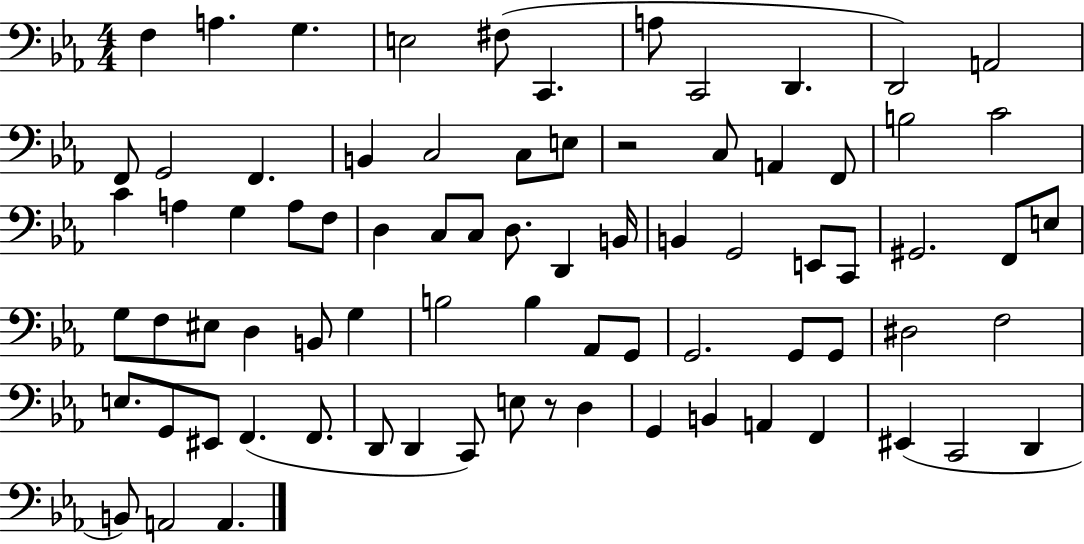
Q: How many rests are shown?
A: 2